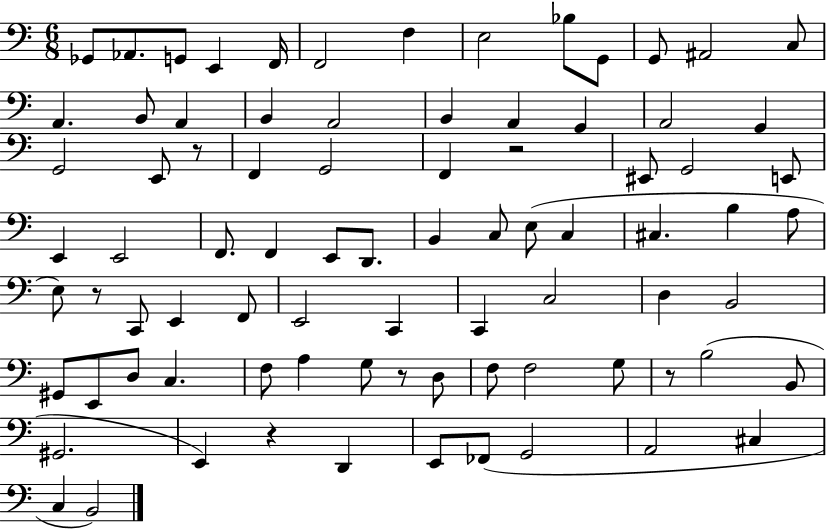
{
  \clef bass
  \numericTimeSignature
  \time 6/8
  \key c \major
  ges,8 aes,8. g,8 e,4 f,16 | f,2 f4 | e2 bes8 g,8 | g,8 ais,2 c8 | \break a,4. b,8 a,4 | b,4 a,2 | b,4 a,4 g,4 | a,2 g,4 | \break g,2 e,8 r8 | f,4 g,2 | f,4 r2 | eis,8 g,2 e,8 | \break e,4 e,2 | f,8. f,4 e,8 d,8. | b,4 c8 e8( c4 | cis4. b4 a8 | \break e8) r8 c,8 e,4 f,8 | e,2 c,4 | c,4 c2 | d4 b,2 | \break gis,8 e,8 d8 c4. | f8 a4 g8 r8 d8 | f8 f2 g8 | r8 b2( b,8 | \break gis,2. | e,4) r4 d,4 | e,8 fes,8( g,2 | a,2 cis4 | \break c4 b,2) | \bar "|."
}